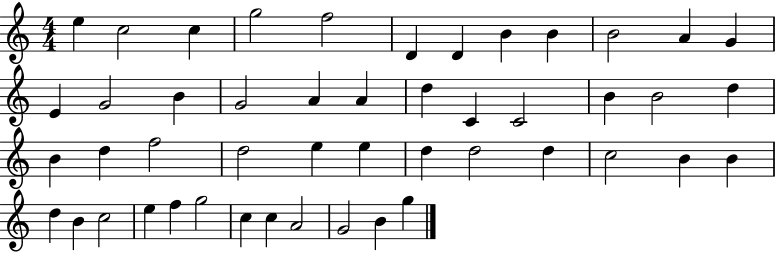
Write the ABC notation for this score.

X:1
T:
M:4/4
L:1/8
K:C
e2 c4 c2 | g4 f4 | D2 D2 B2 B2 | B4 A2 G2 |
E2 G4 B2 | G4 A2 A2 | d2 C2 C4 | B2 B4 d2 |
B2 d2 f4 | d4 e2 e2 | d2 d4 d2 | c4 B2 B2 |
d2 B2 c4 | e2 f2 g4 | c2 c2 A4 | G4 B2 g2 |]